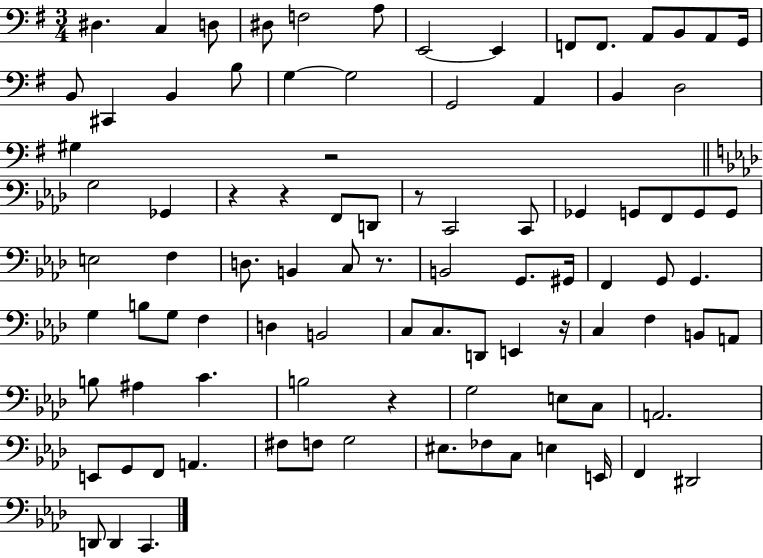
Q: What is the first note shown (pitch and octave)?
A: D#3